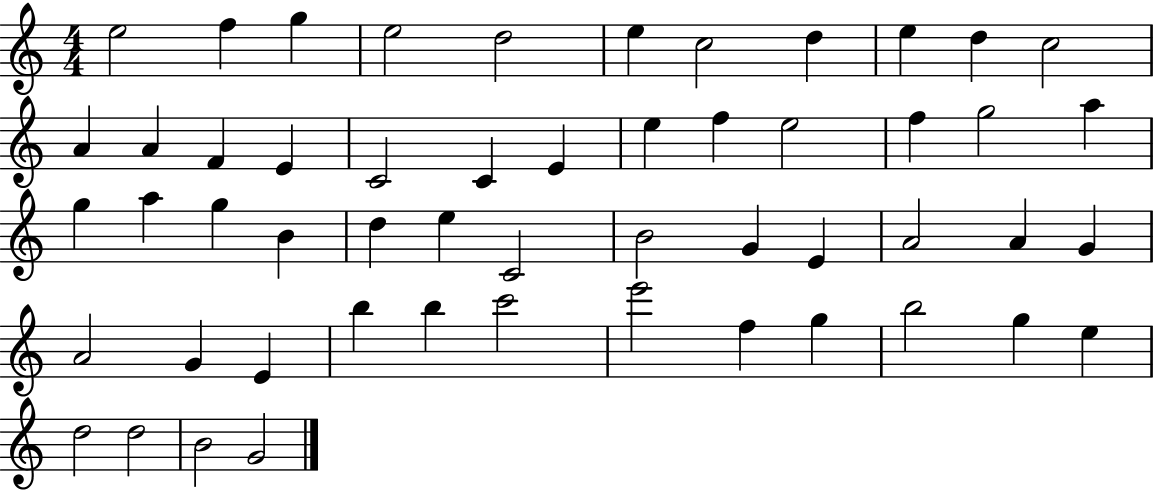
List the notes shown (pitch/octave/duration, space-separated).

E5/h F5/q G5/q E5/h D5/h E5/q C5/h D5/q E5/q D5/q C5/h A4/q A4/q F4/q E4/q C4/h C4/q E4/q E5/q F5/q E5/h F5/q G5/h A5/q G5/q A5/q G5/q B4/q D5/q E5/q C4/h B4/h G4/q E4/q A4/h A4/q G4/q A4/h G4/q E4/q B5/q B5/q C6/h E6/h F5/q G5/q B5/h G5/q E5/q D5/h D5/h B4/h G4/h